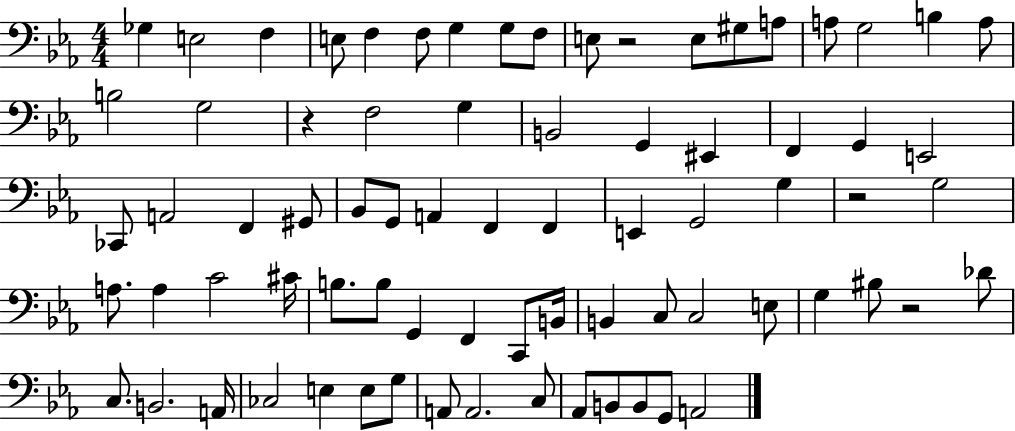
{
  \clef bass
  \numericTimeSignature
  \time 4/4
  \key ees \major
  ges4 e2 f4 | e8 f4 f8 g4 g8 f8 | e8 r2 e8 gis8 a8 | a8 g2 b4 a8 | \break b2 g2 | r4 f2 g4 | b,2 g,4 eis,4 | f,4 g,4 e,2 | \break ces,8 a,2 f,4 gis,8 | bes,8 g,8 a,4 f,4 f,4 | e,4 g,2 g4 | r2 g2 | \break a8. a4 c'2 cis'16 | b8. b8 g,4 f,4 c,8 b,16 | b,4 c8 c2 e8 | g4 bis8 r2 des'8 | \break c8. b,2. a,16 | ces2 e4 e8 g8 | a,8 a,2. c8 | aes,8 b,8 b,8 g,8 a,2 | \break \bar "|."
}